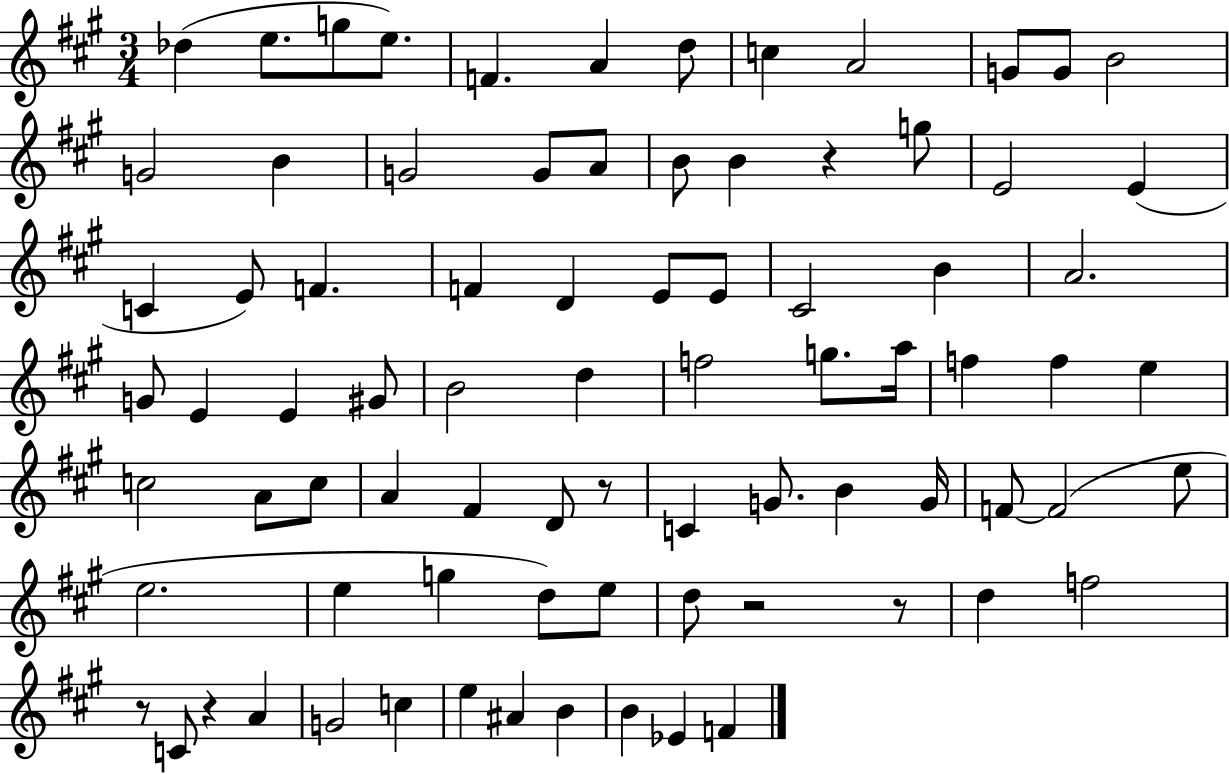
{
  \clef treble
  \numericTimeSignature
  \time 3/4
  \key a \major
  des''4( e''8. g''8 e''8.) | f'4. a'4 d''8 | c''4 a'2 | g'8 g'8 b'2 | \break g'2 b'4 | g'2 g'8 a'8 | b'8 b'4 r4 g''8 | e'2 e'4( | \break c'4 e'8) f'4. | f'4 d'4 e'8 e'8 | cis'2 b'4 | a'2. | \break g'8 e'4 e'4 gis'8 | b'2 d''4 | f''2 g''8. a''16 | f''4 f''4 e''4 | \break c''2 a'8 c''8 | a'4 fis'4 d'8 r8 | c'4 g'8. b'4 g'16 | f'8~ f'2( e''8 | \break e''2. | e''4 g''4 d''8) e''8 | d''8 r2 r8 | d''4 f''2 | \break r8 c'8 r4 a'4 | g'2 c''4 | e''4 ais'4 b'4 | b'4 ees'4 f'4 | \break \bar "|."
}